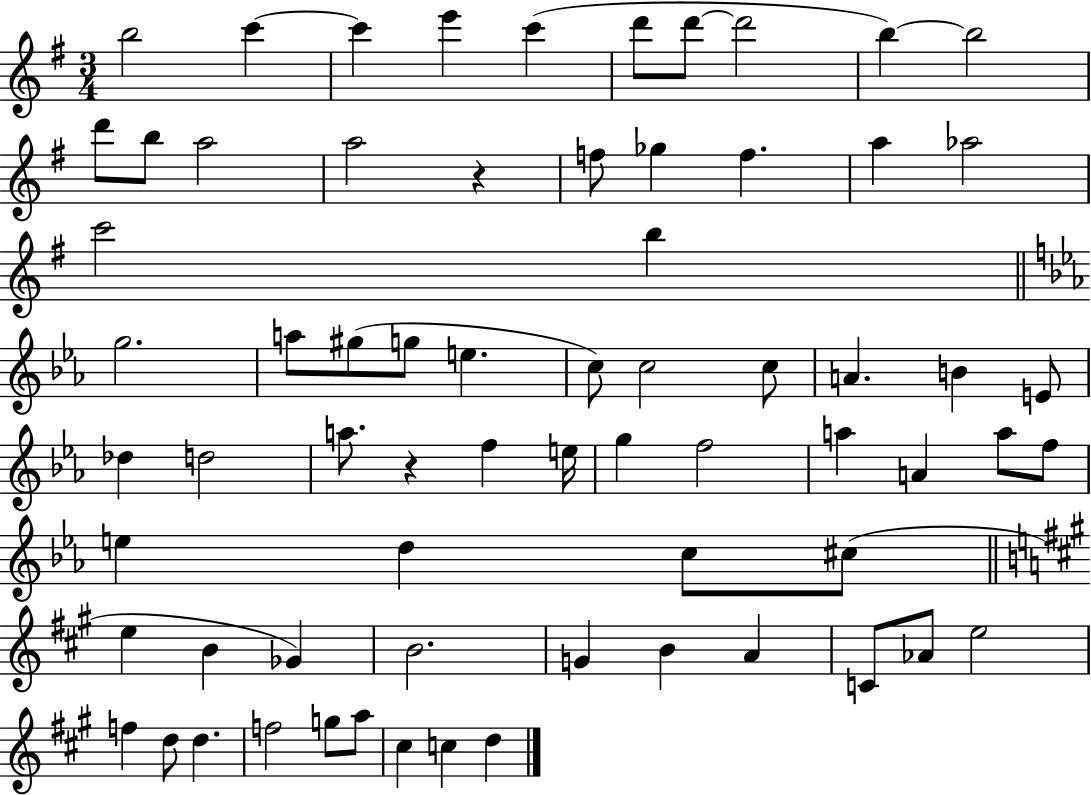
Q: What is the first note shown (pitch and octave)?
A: B5